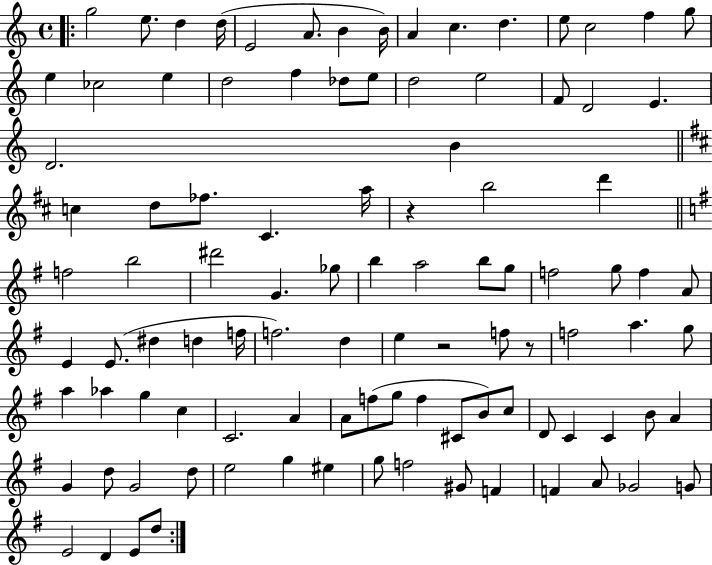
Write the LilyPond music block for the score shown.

{
  \clef treble
  \time 4/4
  \defaultTimeSignature
  \key c \major
  \repeat volta 2 { \bar ".|:" g''2 e''8. d''4 d''16( | e'2 a'8. b'4 b'16) | a'4 c''4. d''4. | e''8 c''2 f''4 g''8 | \break e''4 ces''2 e''4 | d''2 f''4 des''8 e''8 | d''2 e''2 | f'8 d'2 e'4. | \break d'2. b'4 | \bar "||" \break \key d \major c''4 d''8 fes''8. cis'4. a''16 | r4 b''2 d'''4 | \bar "||" \break \key g \major f''2 b''2 | dis'''2 g'4. ges''8 | b''4 a''2 b''8 g''8 | f''2 g''8 f''4 a'8 | \break e'4 e'8.( dis''4 d''4 f''16 | f''2.) d''4 | e''4 r2 f''8 r8 | f''2 a''4. g''8 | \break a''4 aes''4 g''4 c''4 | c'2. a'4 | a'8 f''8( g''8 f''4 cis'8 b'8) c''8 | d'8 c'4 c'4 b'8 a'4 | \break g'4 d''8 g'2 d''8 | e''2 g''4 eis''4 | g''8 f''2 gis'8 f'4 | f'4 a'8 ges'2 g'8 | \break e'2 d'4 e'8 d''8 | }
}